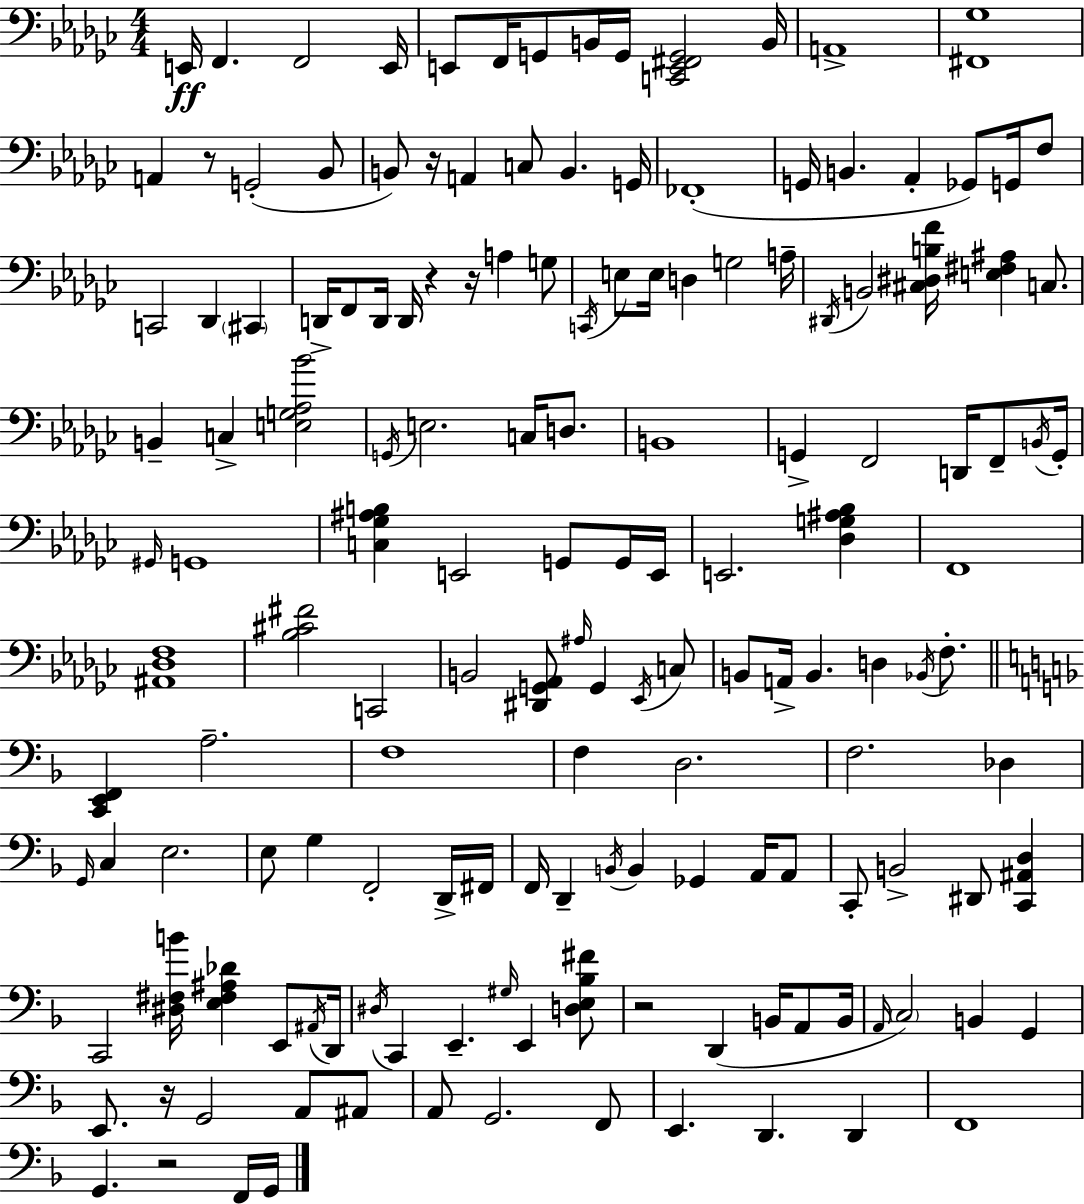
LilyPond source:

{
  \clef bass
  \numericTimeSignature
  \time 4/4
  \key ees \minor
  e,16\ff f,4. f,2 e,16 | e,8 f,16 g,8 b,16 g,16 <c, e, fis, g,>2 b,16 | a,1-> | <fis, ges>1 | \break a,4 r8 g,2-.( bes,8 | b,8) r16 a,4 c8 b,4. g,16 | fes,1-.( | g,16 b,4. aes,4-. ges,8) g,16 f8 | \break c,2 des,4 \parenthesize cis,4 | d,16-> f,8 d,16 d,16 r4 r16 a4 g8 | \acciaccatura { c,16 } e8 e16 d4 g2 a16-- | \acciaccatura { dis,16 } b,2 <cis dis b f'>16 <e fis ais>4 c8. | \break b,4-- c4-> <e g aes bes'>2 | \acciaccatura { g,16 } e2. c16 d8. | b,1 | g,4-> f,2 d,16 f,8-- \acciaccatura { b,16 } g,16-. | \break \grace { gis,16 } g,1 | <c ges ais b>4 e,2 g,8 g,16 e,16 | e,2. <des g ais bes>4 | f,1 | \break <ais, des f>1 | <bes cis' fis'>2 c,2 | b,2 <dis, g, aes,>8 \grace { ais16 } g,4 \acciaccatura { ees,16 } c8 | b,8 a,16-> b,4. d4 \acciaccatura { bes,16 } f8.-. | \break \bar "||" \break \key d \minor <c, e, f,>4 a2.-- | f1 | f4 d2. | f2. des4 | \break \grace { g,16 } c4 e2. | e8 g4 f,2-. d,16-> fis,16 | f,16 d,4-- \acciaccatura { b,16 } b,4 ges,4 a,16 a,8 | c,8-. b,2-> dis,8 <c, ais, d>4 | \break c,2 <dis fis b'>16 <e fis ais des'>4 e,8 \acciaccatura { ais,16 } d,16 | \acciaccatura { dis16 } c,4 e,4.-- \grace { gis16 } e,4 <d e bes fis'>8 | r2 d,4( b,16 a,8 b,16 | \grace { a,16 }) \parenthesize c2 b,4 g,4 | \break e,8. r16 g,2 a,8 ais,8 | a,8 g,2. f,8 | e,4. d,4. d,4 | f,1 | \break g,4. r2 f,16 g,16 | \bar "|."
}